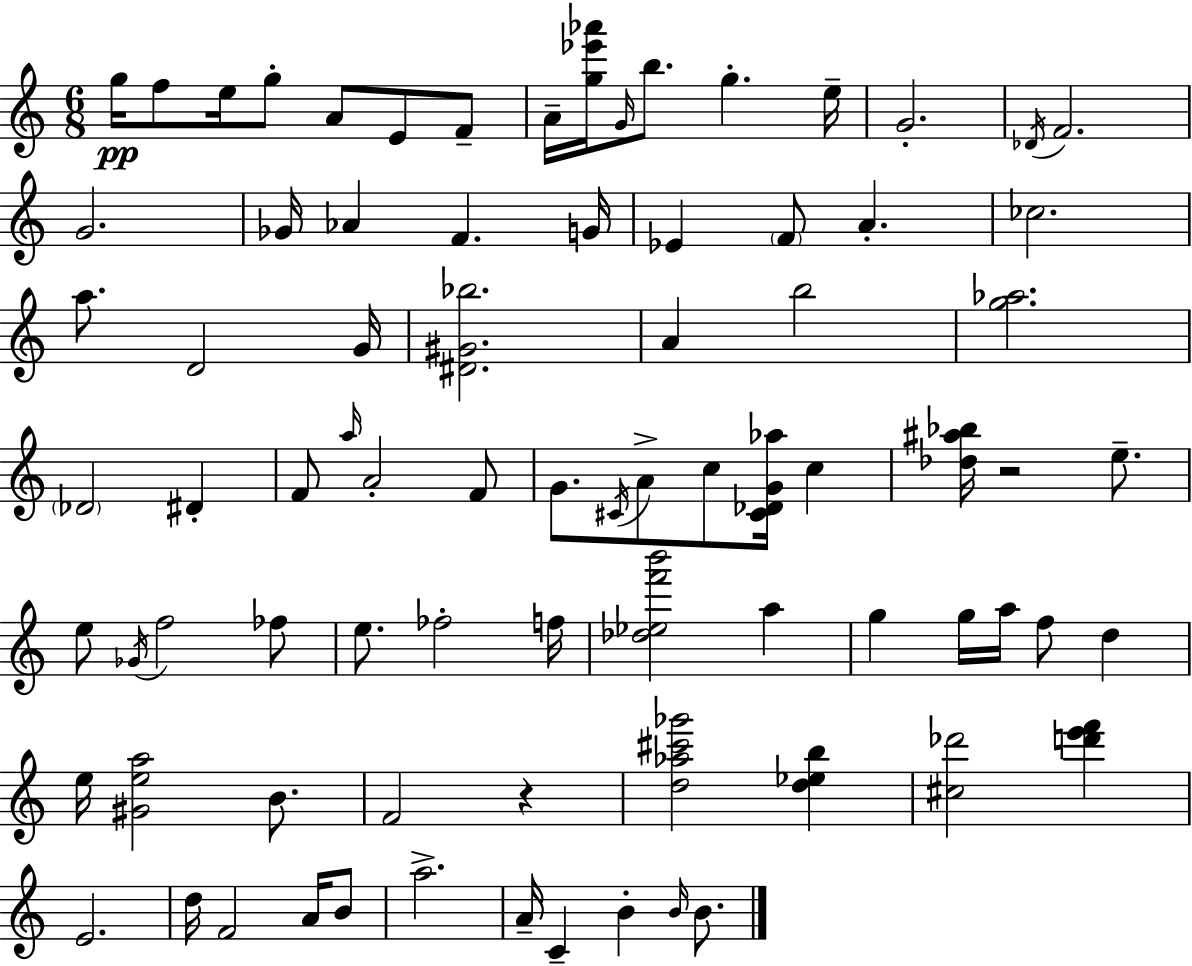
X:1
T:
M:6/8
L:1/8
K:C
!pp!g/2 f e/2 .g A E !tenuto!F | !tenuto!A/2 [g_e'_a']/2 {G/2} b3/2 .g3 !tenuto!=e/2 | .G6 | {/_D/2} F6 |
G6 | _G/2 _A2 F3 =G/2 | _E2 F .A3 | _c6 |
a3/2 D4 G/2 | [^D^G_b]6 | A2 b4 | [g_a]6 |
_D4 .^D2 | F {a/2} .A4 F | G3/2 {/^C/2} !accent!A =c [^C_DG_a]/2 =c2 | [_d^a_b]/2 z4 !tenuto!e3/2 |
e {/_G/2} f4 _f | e3/2 ._f4 =f/2 | [_d_ef'b']4 a2 | g2 g/2 a/2 f d2 |
e/2 [^Gea]4 B3/2 | F4 z2 | [d_a^c'_g']4 [d_eb]2 | [^c_d']4 [=d'e'f']2 |
E6 | d/2 F4 A/2 B | !accent!a6 | !tenuto!A/2 !tenuto!C2 .B2 {B/2} B3/2 |]